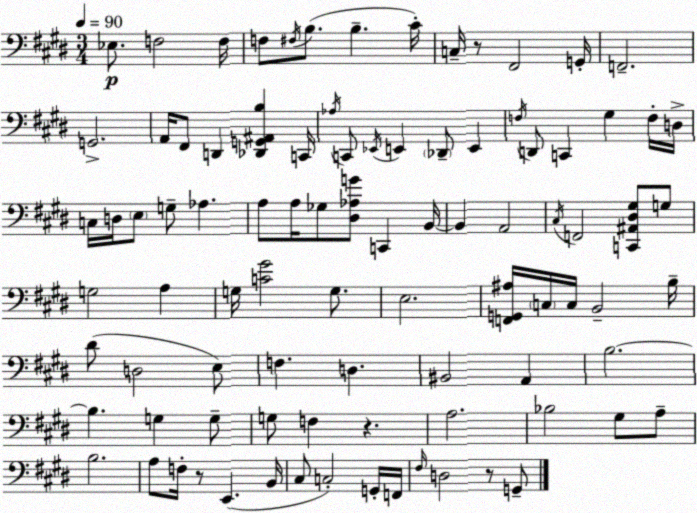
X:1
T:
M:3/4
L:1/8
Q:1/4=90
K:E clef=bass
!p!_E,3/2 =F,4 =F,/2 | =F, {/^F,/2} (B,3/2 !tenuto!B,3 .C/2) | !tenuto!=C,/2 z F,,4 .=G,,/2 | !tenuto!=F,,6 |
!accent!=G,,6 | A,,/2 F,, =D,,2 [_D,,=G,,^A,,B,]2 =C,,/2 | {/_A,/2} =C,, {/_E,,/2} =E,,2 !tenuto!_D,, =E,,2 | {/=F,/2} =D,, =C,,2 G,2 .=F,/2 !accent!=D,/2 |
=C,/2 =D,/2 E, !tenuto!=G, _A,3 | A, A,/2 _G, [D,_A,=G] =C,,2 B,,/2- | B,,2 A,,4 | {/C,/2} =F,,4 [=C,,^A,,D,G,] =G, |
=G,4 A,2 | =G,/2 [=C^G]4 =G,3/2 | E,6 | [=F,,=G,,^A,]/2 =C,/2 =C,/2 !tenuto!B,,4 !tenuto!B,/2 |
(D =D,4 E,) | =F,3 =D,3 | ^B,,4 A,,2 | B,6- |
B,3 =G,2 !tenuto!=G, | =G, =F,2 z3 | A,6 | _B,4 G, !tenuto!A, |
B,6 | A, .=F,/2 z (E,,3 B,,/2 | C, .=C,4) .=G,,/2 =F,,/2 | {F,/2} =D,4 z !tenuto!=G,, |]